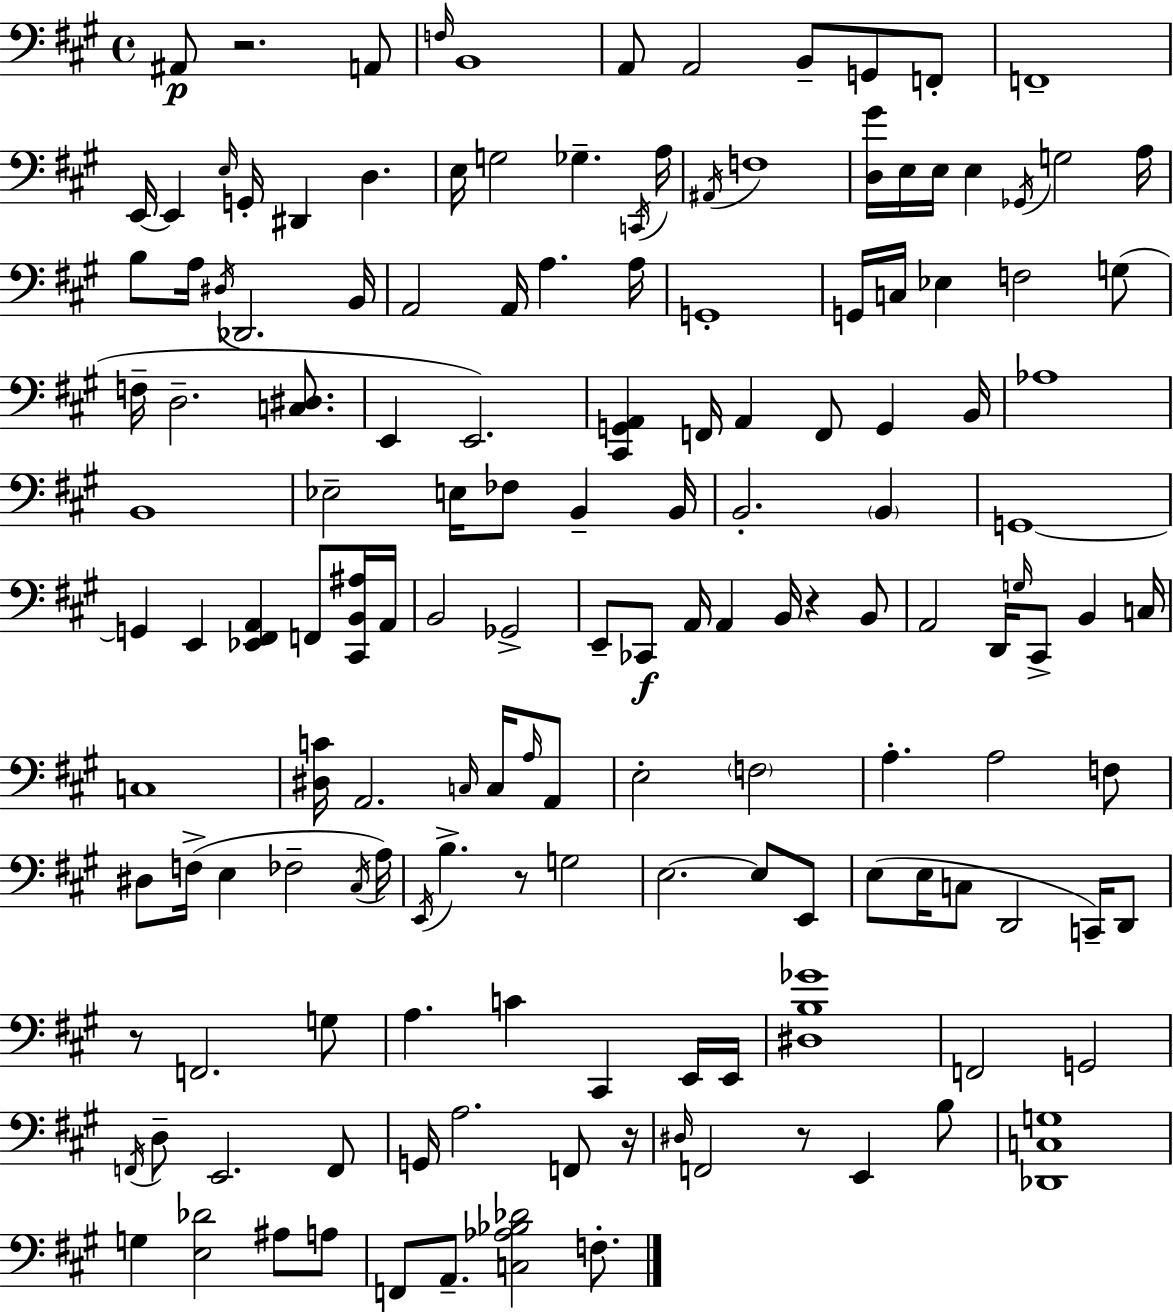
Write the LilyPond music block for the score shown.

{
  \clef bass
  \time 4/4
  \defaultTimeSignature
  \key a \major
  ais,8\p r2. a,8 | \grace { f16 } b,1 | a,8 a,2 b,8-- g,8 f,8-. | f,1-- | \break e,16~ e,4 \grace { e16 } g,16-. dis,4 d4. | e16 g2 ges4.-- \acciaccatura { c,16 } a16 | \acciaccatura { ais,16 } f1 | <d gis'>16 e16 e16 e4 \acciaccatura { ges,16 } g2 a16 | \break b8 a16 \acciaccatura { dis16 } des,2. b,16 | a,2 a,16 a4. a16 | g,1-. | g,16 c16 ees4 f2 g8( | \break f16-- d2.-- <c dis>8. | e,4 e,2.) | <cis, g, a,>4 f,16 a,4 f,8 g,4 b,16 | aes1 | \break b,1 | ees2-- e16 fes8 b,4-- b,16 | b,2.-. \parenthesize b,4 | g,1~ | \break g,4 e,4 <ees, fis, a,>4 f,8 <cis, b, ais>16 a,16 | b,2 ges,2-> | e,8-- ces,8\f a,16 a,4 b,16 r4 b,8 | a,2 d,16 \grace { g16 } cis,8-> b,4 c16 | \break c1 | <dis c'>16 a,2. \grace { c16 } c16 \grace { a16 } a,8 | e2-. \parenthesize f2 | a4.-. a2 f8 | \break dis8 f16->( e4 fes2-- \acciaccatura { cis16 }) a16 | \acciaccatura { e,16 } b4.-> r8 g2 | e2.~ e8 e,8 | e8( e16 c8 d,2 c,16--) d,8 | \break r8 f,2. g8 | a4. c'4 cis,4 e,16 e,16 | <dis b ges'>1 | f,2 g,2 | \break \acciaccatura { f,16 } d8-- e,2. f,8 | g,16 a2. f,8 r16 | \grace { dis16 } f,2 r8 e,4 b8 | <des, c g>1 | \break g4 <e des'>2 ais8 a8 | f,8 a,8.-- <c aes bes des'>2 f8.-. | \bar "|."
}